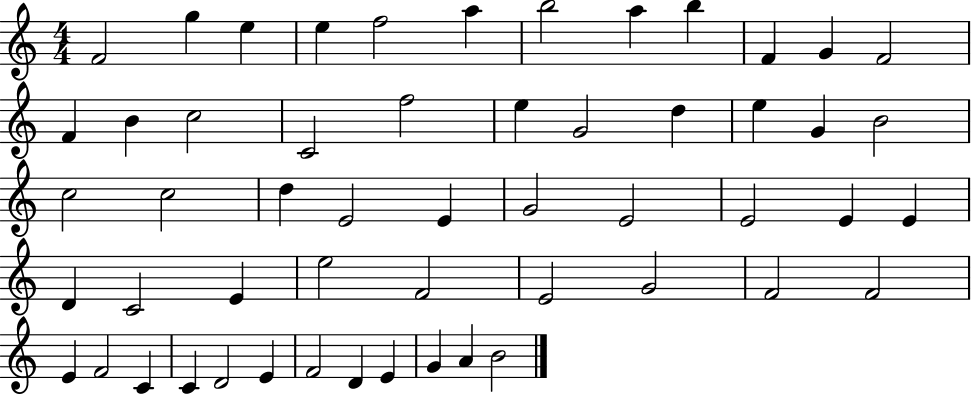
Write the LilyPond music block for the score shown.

{
  \clef treble
  \numericTimeSignature
  \time 4/4
  \key c \major
  f'2 g''4 e''4 | e''4 f''2 a''4 | b''2 a''4 b''4 | f'4 g'4 f'2 | \break f'4 b'4 c''2 | c'2 f''2 | e''4 g'2 d''4 | e''4 g'4 b'2 | \break c''2 c''2 | d''4 e'2 e'4 | g'2 e'2 | e'2 e'4 e'4 | \break d'4 c'2 e'4 | e''2 f'2 | e'2 g'2 | f'2 f'2 | \break e'4 f'2 c'4 | c'4 d'2 e'4 | f'2 d'4 e'4 | g'4 a'4 b'2 | \break \bar "|."
}